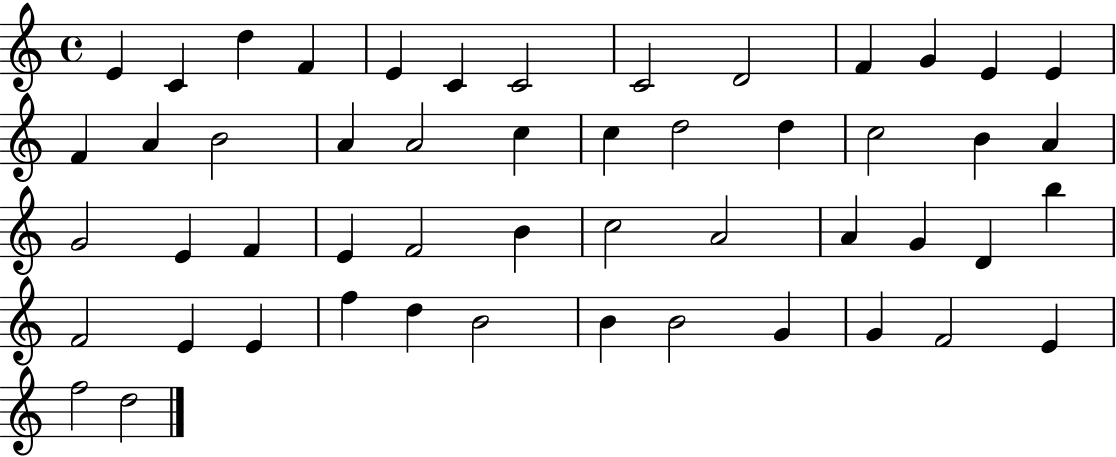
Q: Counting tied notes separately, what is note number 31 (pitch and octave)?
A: B4